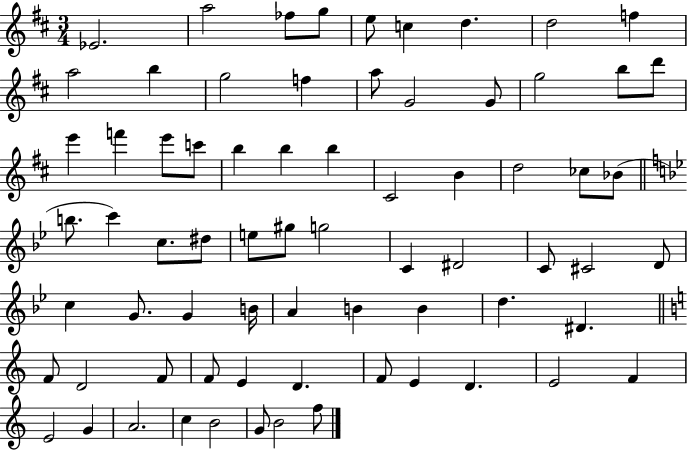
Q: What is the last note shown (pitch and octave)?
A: F5